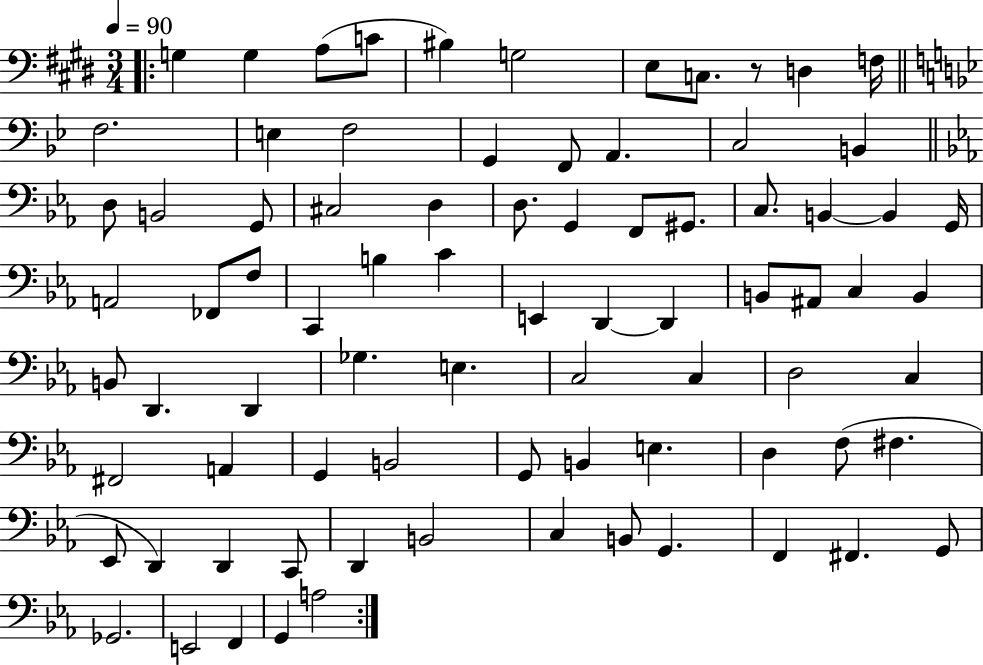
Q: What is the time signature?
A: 3/4